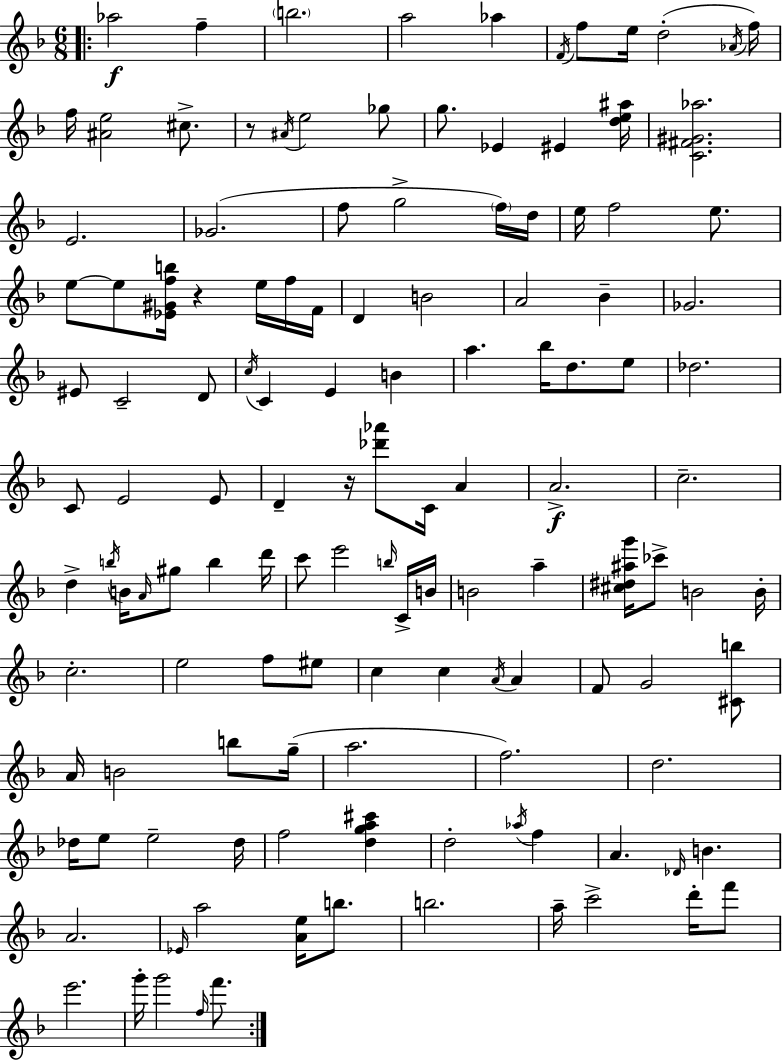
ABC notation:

X:1
T:
M:6/8
L:1/8
K:Dm
|: !f!_a4 !tenuto!f2 | =b6 | a4 _a2 | {/F/2} f e/2 (.d4 {/_A/2} f/2) |
f/2 [^Ae]4 !accent!^c3/2 | z {/^A/2} e4 _g | g3/2 _E2 ^E2 [d=e^a]/2 | [C^F^G_a]6 |
E6 | (_G6 | f !accent!g4 f/2) d/2 | e/2 f4 e3/2 |
e- e [_E^Gf=b]/2 z2 =e/2 f/2 F/2 | D2 =B4 | A4 !tenuto!B2 | _G6 |
^E !tenuto!C4 D | {/c/2} C2 E2 =B2 | a3 b/2 d3/2 e | _d6 |
C E4 E | !tenuto!D2 z/2 [_d'_a'] C/2 =A2 | !f!!accent!A6 | !tenuto!c6 |
!accent!d2 {/=b/2} =B/2 {A/2} ^g =b2 d'/2 | c' e'4 {=b/2} !accent!C/2 =B/2 | =B4 !tenuto!a2 | [^c^d^ag']/2 !accent!_c' =B4 .=B/2 |
.c6 | e4 f ^e | c2 c2 {/A/2} A2 | F G4 [^C=b] |
A/2 =B4 =b (!tenuto!g/2 | a6 | f6) | d6 |
_d/2 e !tenuto!e4 _d/2 | f4 [dga^c']2 | .d4 {/_a/2} f2 | A3 {_D/2} =B3 |
A6 | {_E/2} a4 [A=e]/2 =b3/2 | =b6 | !tenuto!a/2 !accent!c'4 .d'/2 f' |
e'6 | .g'/2 g'4 {f/2} f'3/2 :|